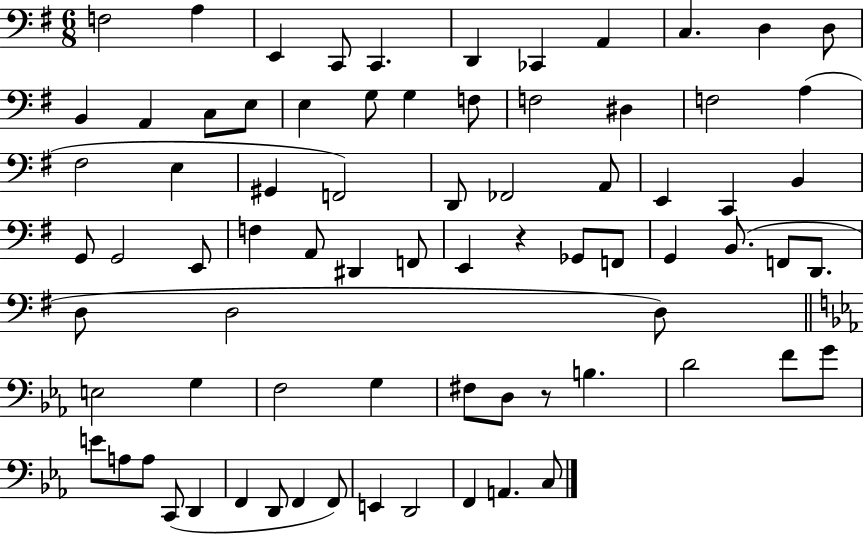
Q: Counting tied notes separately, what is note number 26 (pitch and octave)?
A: G#2